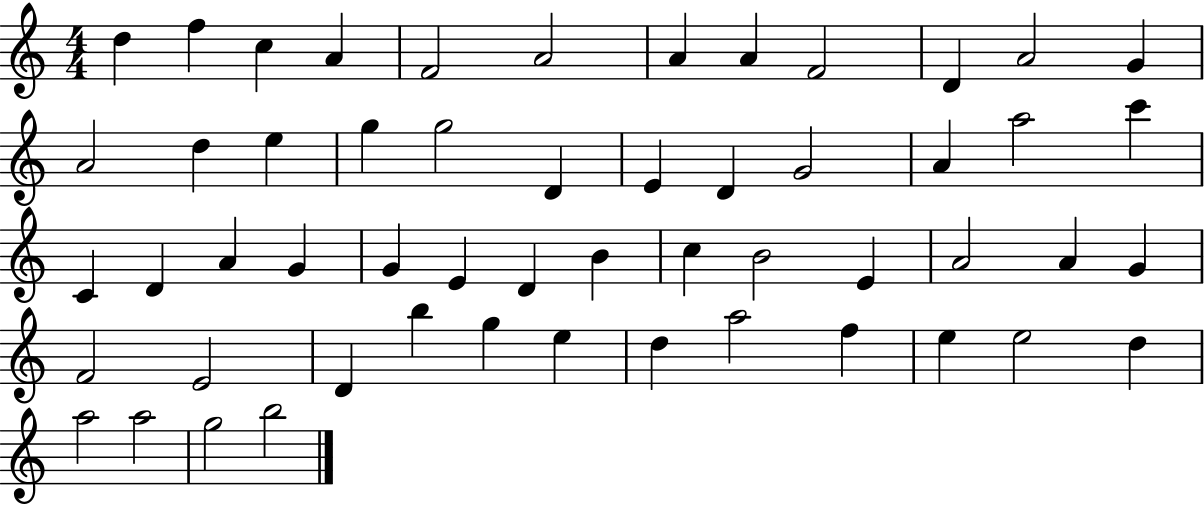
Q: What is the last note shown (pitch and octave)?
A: B5